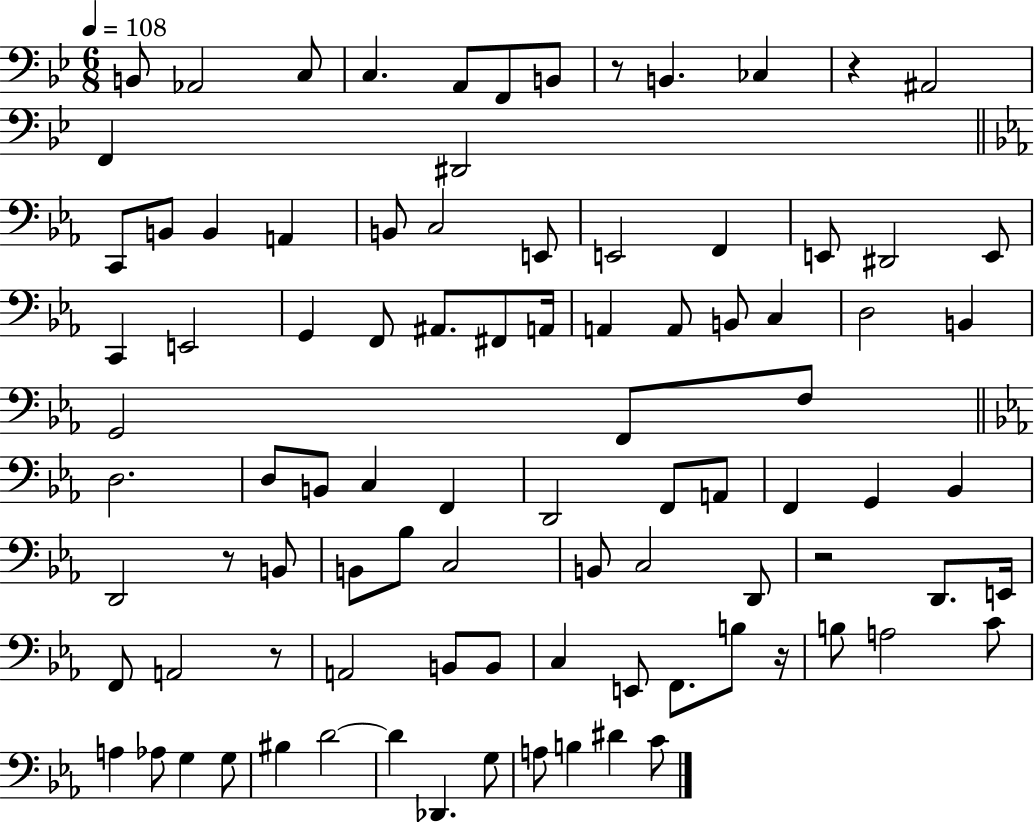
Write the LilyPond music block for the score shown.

{
  \clef bass
  \numericTimeSignature
  \time 6/8
  \key bes \major
  \tempo 4 = 108
  b,8 aes,2 c8 | c4. a,8 f,8 b,8 | r8 b,4. ces4 | r4 ais,2 | \break f,4 dis,2 | \bar "||" \break \key c \minor c,8 b,8 b,4 a,4 | b,8 c2 e,8 | e,2 f,4 | e,8 dis,2 e,8 | \break c,4 e,2 | g,4 f,8 ais,8. fis,8 a,16 | a,4 a,8 b,8 c4 | d2 b,4 | \break g,2 f,8 f8 | \bar "||" \break \key ees \major d2. | d8 b,8 c4 f,4 | d,2 f,8 a,8 | f,4 g,4 bes,4 | \break d,2 r8 b,8 | b,8 bes8 c2 | b,8 c2 d,8 | r2 d,8. e,16 | \break f,8 a,2 r8 | a,2 b,8 b,8 | c4 e,8 f,8. b8 r16 | b8 a2 c'8 | \break a4 aes8 g4 g8 | bis4 d'2~ | d'4 des,4. g8 | a8 b4 dis'4 c'8 | \break \bar "|."
}